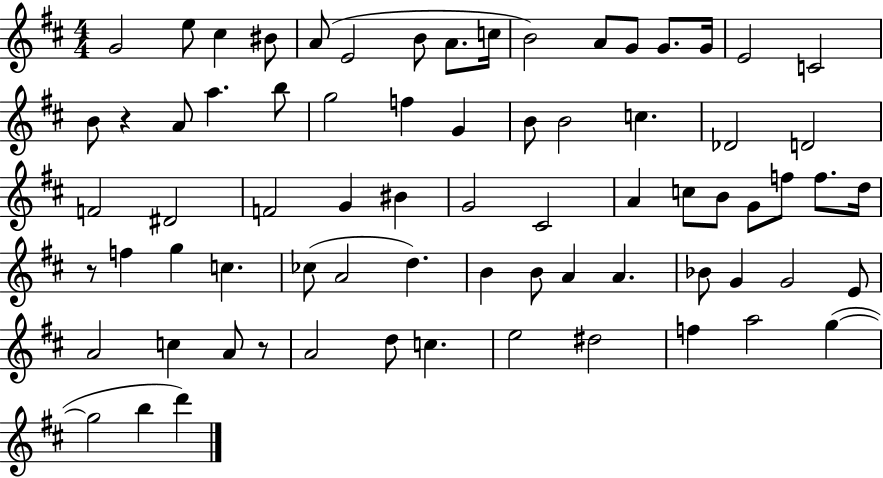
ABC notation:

X:1
T:
M:4/4
L:1/8
K:D
G4 e c2 ^B | (A E4 B A3/2 =c/2 | B4) A G G3/2 G/2 | E4 =C4 |
B z2 A a3 b | g4 =f2 G2 | B B4 =c3 | _D4 =D4 |
=F4 ^D4 | =F4 G2 ^B2 | G4 C4 | A2 =c B G =f =f3/2 d/2 |
z =f2 g2 =c3 | (_c A4 d3) | B2 B A2 A3 | _B G2 G4 E |
A4 =c2 A z | A4 d =c3 | e4 ^d4 | =f2 a4 (g2- |
g4 b2 d'2) |]